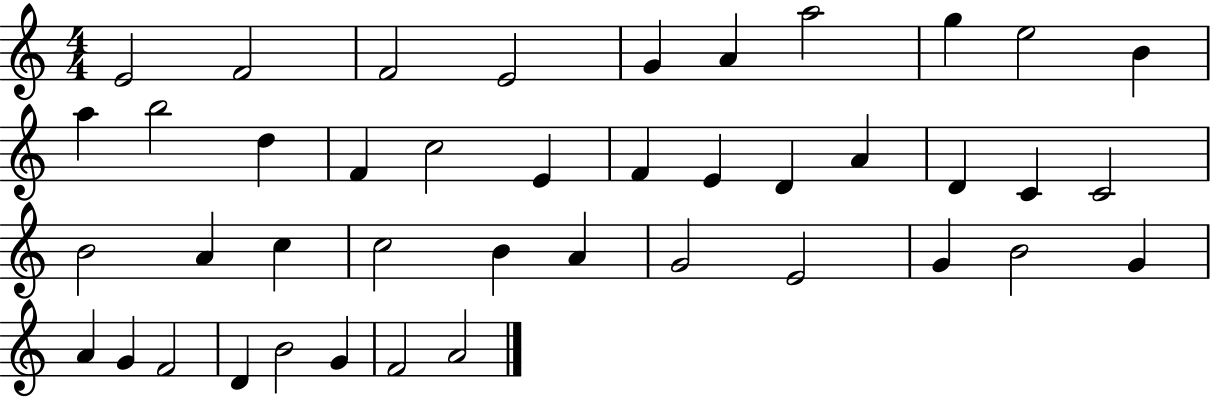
{
  \clef treble
  \numericTimeSignature
  \time 4/4
  \key c \major
  e'2 f'2 | f'2 e'2 | g'4 a'4 a''2 | g''4 e''2 b'4 | \break a''4 b''2 d''4 | f'4 c''2 e'4 | f'4 e'4 d'4 a'4 | d'4 c'4 c'2 | \break b'2 a'4 c''4 | c''2 b'4 a'4 | g'2 e'2 | g'4 b'2 g'4 | \break a'4 g'4 f'2 | d'4 b'2 g'4 | f'2 a'2 | \bar "|."
}